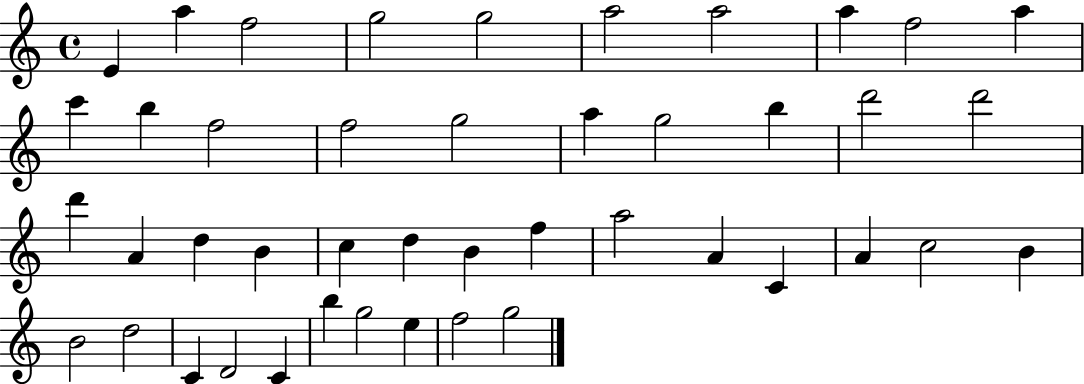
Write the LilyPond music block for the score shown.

{
  \clef treble
  \time 4/4
  \defaultTimeSignature
  \key c \major
  e'4 a''4 f''2 | g''2 g''2 | a''2 a''2 | a''4 f''2 a''4 | \break c'''4 b''4 f''2 | f''2 g''2 | a''4 g''2 b''4 | d'''2 d'''2 | \break d'''4 a'4 d''4 b'4 | c''4 d''4 b'4 f''4 | a''2 a'4 c'4 | a'4 c''2 b'4 | \break b'2 d''2 | c'4 d'2 c'4 | b''4 g''2 e''4 | f''2 g''2 | \break \bar "|."
}